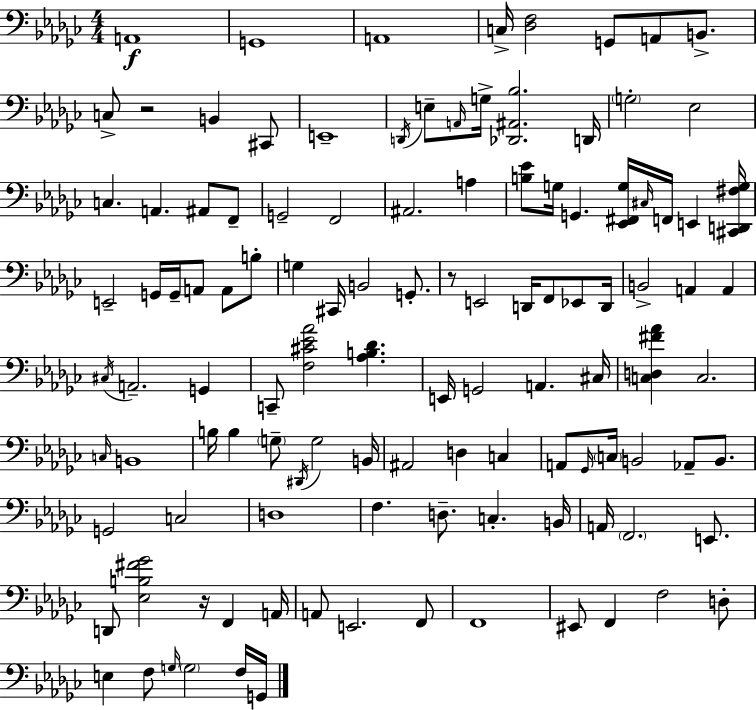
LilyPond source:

{
  \clef bass
  \numericTimeSignature
  \time 4/4
  \key ees \minor
  a,1\f | g,1 | a,1 | c16-> <des f>2 g,8 a,8 b,8.-> | \break c8-> r2 b,4 cis,8 | e,1-- | \acciaccatura { d,16 } e8-- \grace { a,16 } g16-> <des, ais, bes>2. d,16 | \parenthesize g2-. ees2 | \break c4. a,4. ais,8 f,8-- | g,2-- f,2 | ais,2. a4 | <b ees'>8 g16 g,4. <ees, fis, g>16 \grace { cis16 } f,16 e,4 <cis, d, fis g>16 | \break e,2-- g,16 g,16-- a,8 a,8 b8-. | g4 cis,16 b,2 g,8.-. | r8 e,2 d,16 f,8 ees,8 d,16 | b,2-> a,4 a,4 | \break \acciaccatura { cis16 } a,2.-- g,4 | c,8-- <f cis' ees' aes'>2 <aes b des'>4. | e,16 g,2 a,4. cis16 | <c d fis' aes'>4 c2. | \break \grace { c16 } b,1 | b16 b4 \parenthesize g8-- \acciaccatura { dis,16 } g2 b,16 | ais,2 d4 c4 | a,8 \grace { ges,16 } \parenthesize c16 b,2 aes,8-- b,8. | \break g,2 c2 | d1 | f4. d8.-- c4.-. b,16 | a,16 \parenthesize f,2. e,8. | \break d,8 <ees b fis' ges'>2 r16 f,4 a,16 | a,8 e,2. f,8 | f,1 | eis,8 f,4 f2 d8-. | \break e4 f8 \grace { g16 } \parenthesize g2 f16 g,16 | \bar "|."
}